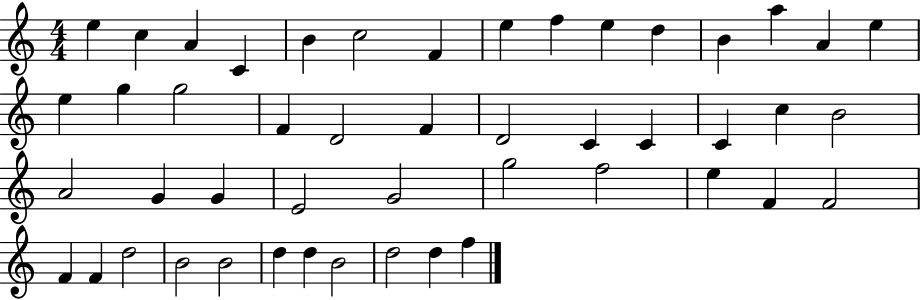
X:1
T:
M:4/4
L:1/8
K:C
e2 c2 A2 C2 | B2 c4 F2 | e2 f2 e2 d2 | B2 a2 A2 e2 |
e2 g2 g4 | F2 D4 F2 | D4 C2 C2 | C2 c2 B4 |
A4 G2 G2 | E4 G4 | g4 f4 | e2 F2 F4 |
F2 F2 d4 | B4 B4 | d2 d2 B4 | d4 d2 f2 |]